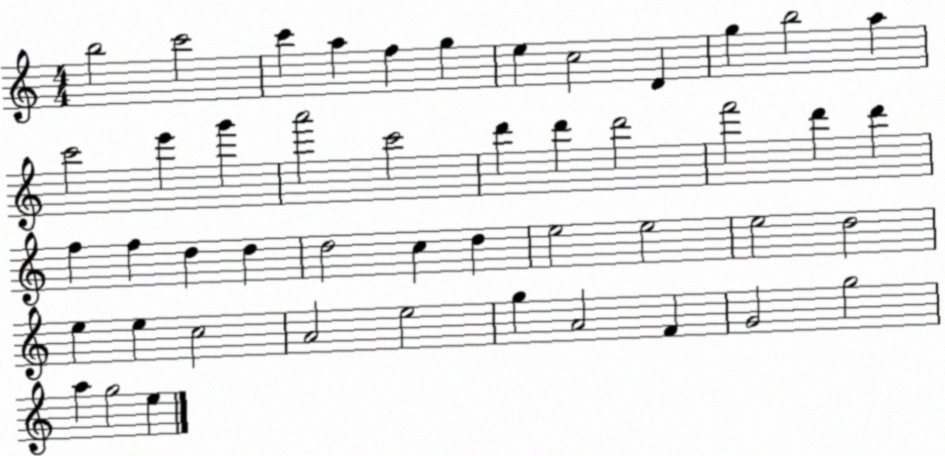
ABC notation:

X:1
T:
M:4/4
L:1/8
K:C
b4 c'4 | c'2 a2 f2 g2 | e2 c4 D2 | g2 b4 a2 |
c'4 e'2 g'2 | a'4 c'4 | d'2 d'2 d'4 | f'4 d'2 d'2 |
f2 f2 d2 d2 | d4 c2 d2 | e4 e4 | e4 d4 |
e2 e2 c4 | A4 e4 | g2 A4 F2 | G4 g4 |
a2 g4 e2 |]